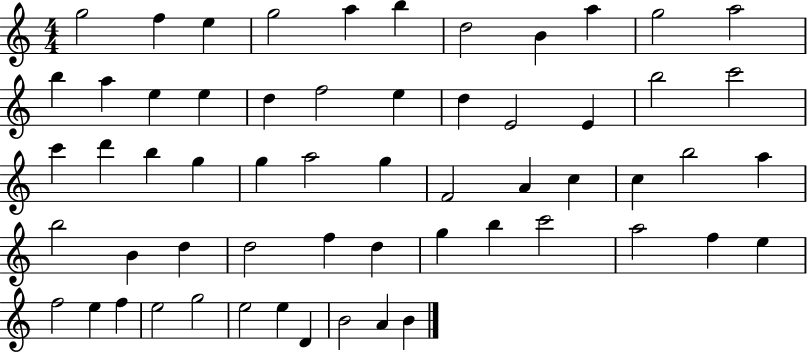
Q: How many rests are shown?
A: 0